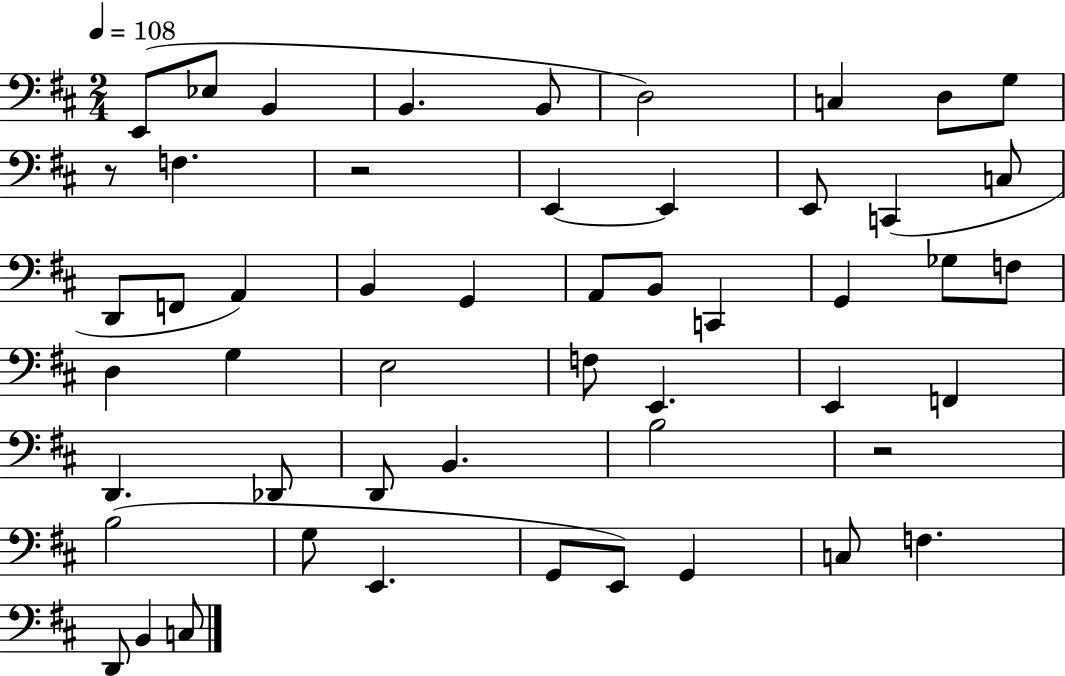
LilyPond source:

{
  \clef bass
  \numericTimeSignature
  \time 2/4
  \key d \major
  \tempo 4 = 108
  e,8( ees8 b,4 | b,4. b,8 | d2) | c4 d8 g8 | \break r8 f4. | r2 | e,4~ e,4 | e,8 c,4( c8 | \break d,8 f,8 a,4) | b,4 g,4 | a,8 b,8 c,4 | g,4 ges8 f8 | \break d4 g4 | e2 | f8 e,4. | e,4 f,4 | \break d,4. des,8 | d,8 b,4. | b2 | r2 | \break b2( | g8 e,4. | g,8 e,8) g,4 | c8 f4. | \break d,8 b,4 c8 | \bar "|."
}